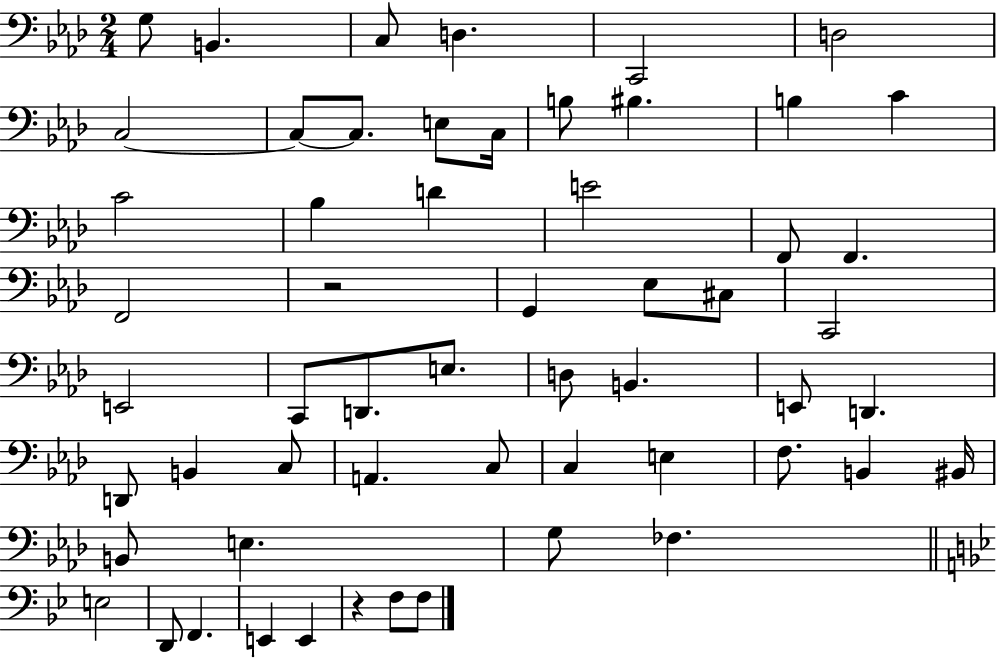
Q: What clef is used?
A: bass